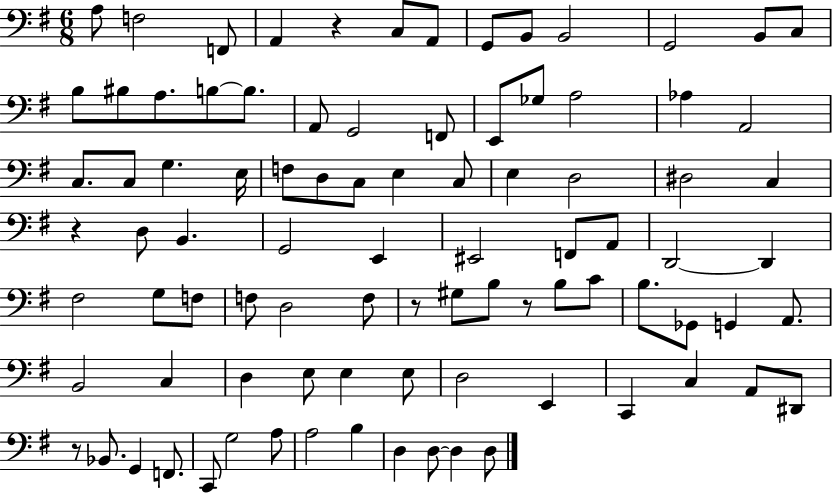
X:1
T:
M:6/8
L:1/8
K:G clef=bass
A, =F,4 =F,, | A,,2 z2 C, A,, | G,, B,, B,,4 | G,,4 B,, C, |
B, ^B, A,3/2 =B,- =B,3/2 | A,, G,,4 =F,, | E,, _G, A,4 | _A,2 =A,,4 |
C,3/2 C, G,3 E,/2 | =F, D, C, E,2 C, | E,2 D,4 | ^D,4 C,2 |
z2 D, B,,3 | G,,4 E,,2 | ^E,,4 =F,, A,, | D,,4- D,,2 |
F,4 G, =F, | =F, D,4 =F, | z ^G, B, z B, C | B,3/2 _G,, =G,,2 A,,3/2 |
B,,4 C,2 | D,2 E, E,2 E, | D,4 E,,2 | C,,2 C,2 A,, ^D,, |
z _B,,3/2 G,,2 =F,,3/2 | C,, G,4 A, | A,4 B,2 | D,2 D,- D,2 D, |]